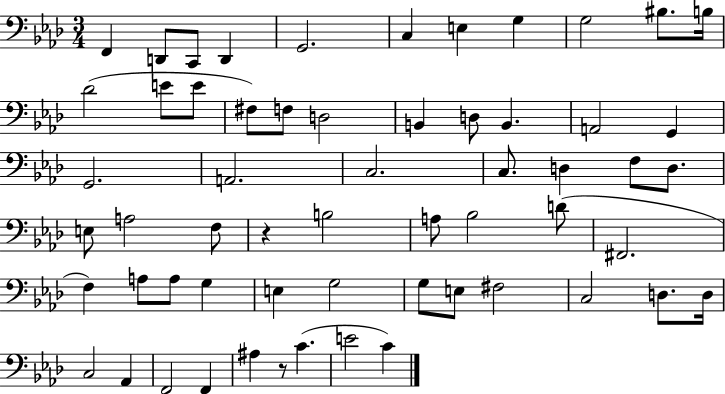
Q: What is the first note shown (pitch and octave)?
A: F2